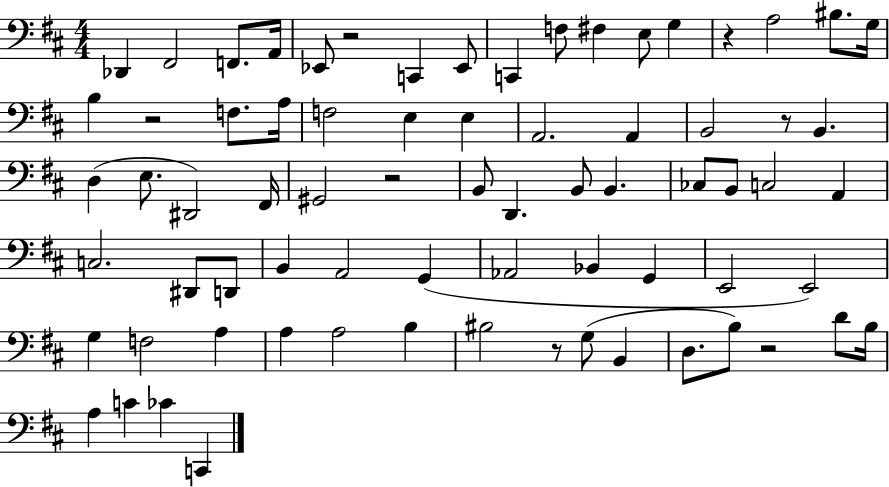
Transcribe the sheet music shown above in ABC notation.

X:1
T:
M:4/4
L:1/8
K:D clef=bass
_D,,2 F,,4 =F,,3/2 A,,/2 | _E,, z4 =C,,2 _E,, | =C,,2 =F, ^F,2 E, G,2 | z2 A,4 ^B,3/2 G,/2 |
B,2 z4 =F,3/2 A,/2 | =F,4 E,2 E,2 | A,,6 A,,2 | B,,4 z B,,3 |
(D,2 E,3/2 ^D,,4) F,,/2 | ^G,,4 z4 | B,, D,,3 B,, B,,3 | _C, B,, =C,4 A,,2 |
=C,6 ^D,, =D,, | B,,2 A,,4 (G,,2 | _A,,4 _B,,2 G,,2 | E,,4 E,,4) |
G,2 =F,4 A,2 | A,2 A,4 B,2 | ^B,4 z (G, =B,,2 | D,3/2 B,) z4 D B,/2 |
A,2 =C2 _C2 =C,,2 |]